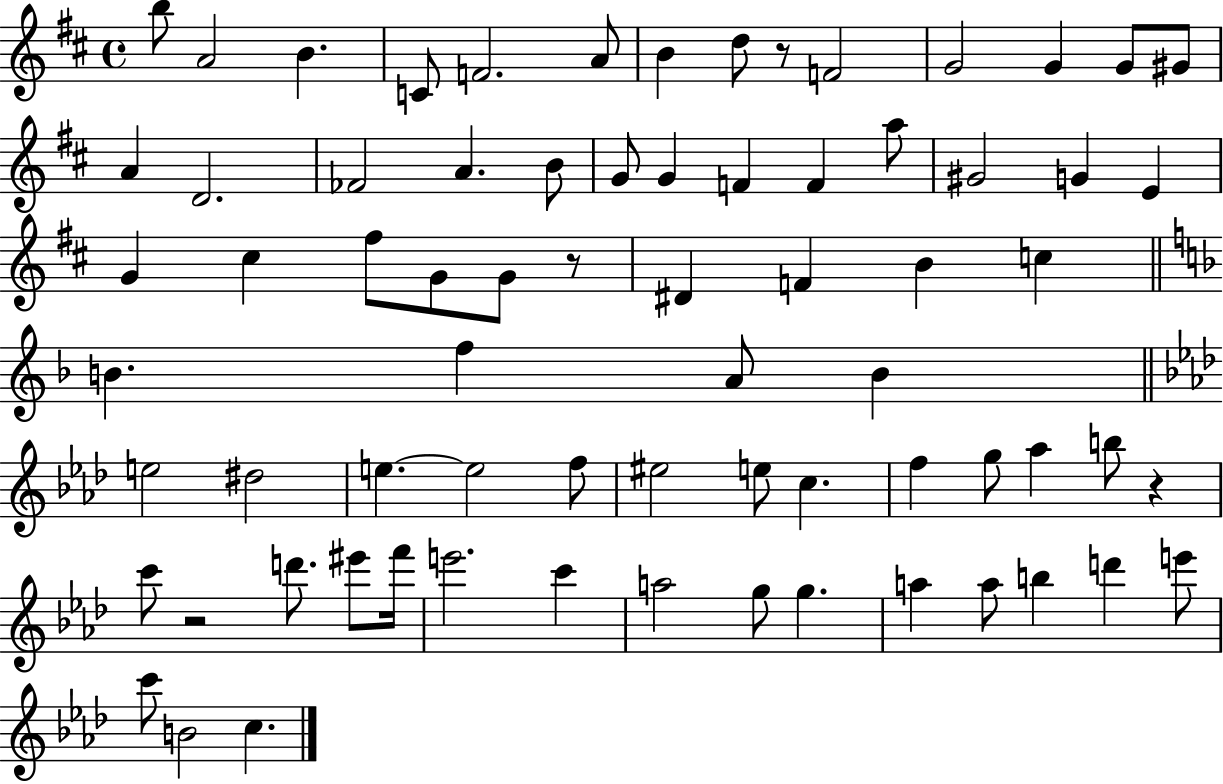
B5/e A4/h B4/q. C4/e F4/h. A4/e B4/q D5/e R/e F4/h G4/h G4/q G4/e G#4/e A4/q D4/h. Fb4/h A4/q. B4/e G4/e G4/q F4/q F4/q A5/e G#4/h G4/q E4/q G4/q C#5/q F#5/e G4/e G4/e R/e D#4/q F4/q B4/q C5/q B4/q. F5/q A4/e B4/q E5/h D#5/h E5/q. E5/h F5/e E#5/h E5/e C5/q. F5/q G5/e Ab5/q B5/e R/q C6/e R/h D6/e. E#6/e F6/s E6/h. C6/q A5/h G5/e G5/q. A5/q A5/e B5/q D6/q E6/e C6/e B4/h C5/q.